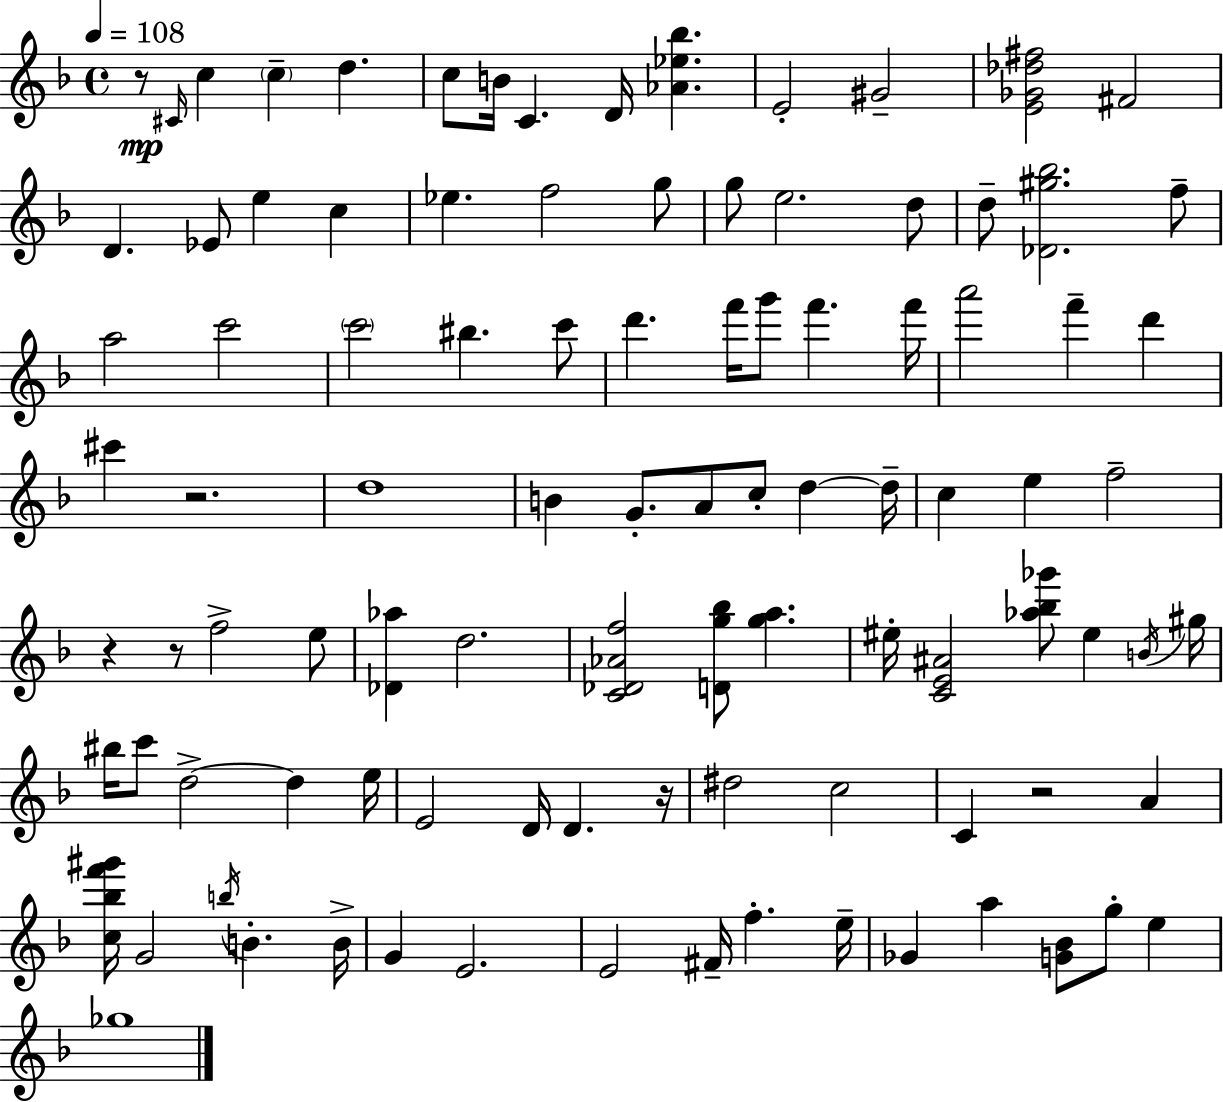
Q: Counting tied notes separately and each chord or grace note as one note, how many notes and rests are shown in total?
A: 98